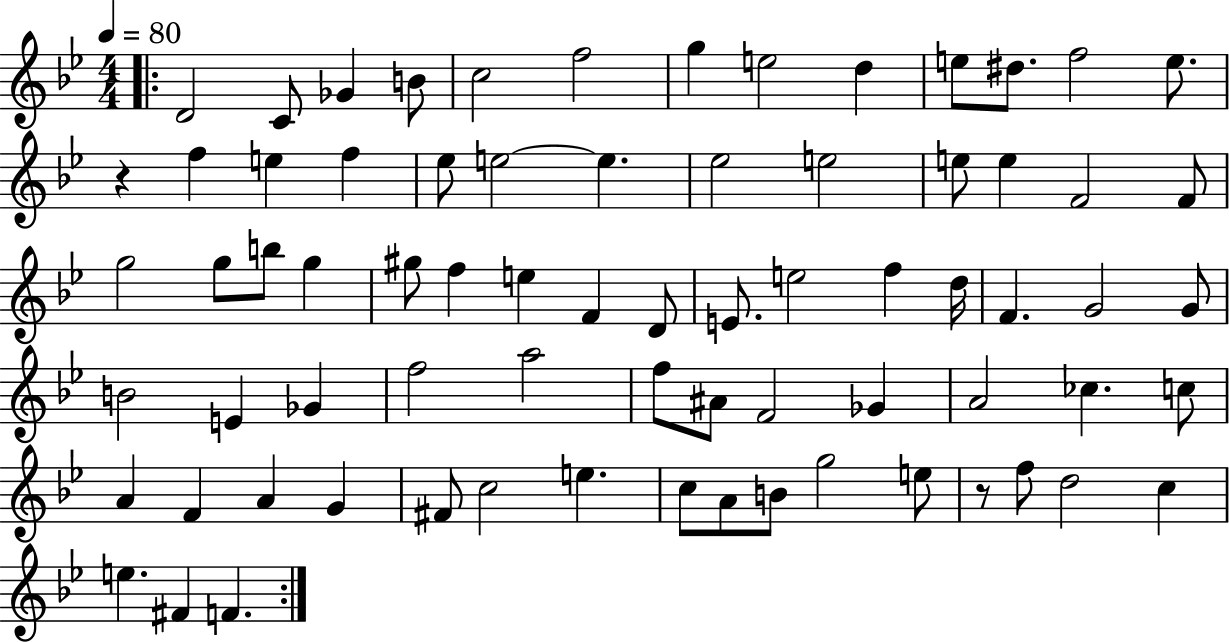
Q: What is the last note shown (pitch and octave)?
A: F4